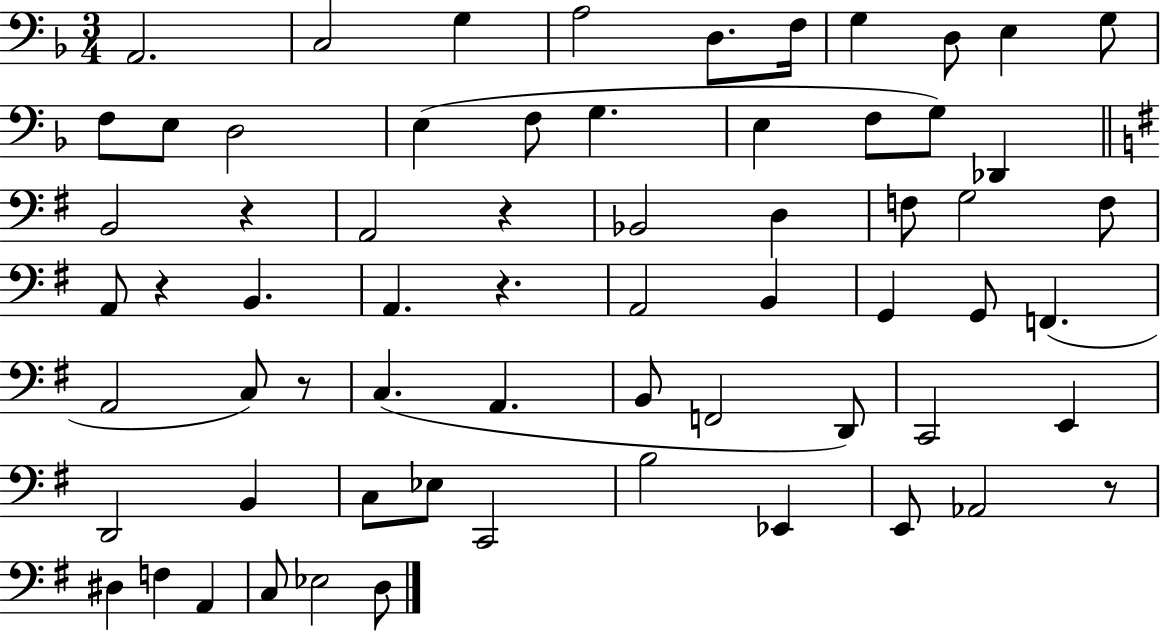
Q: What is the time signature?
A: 3/4